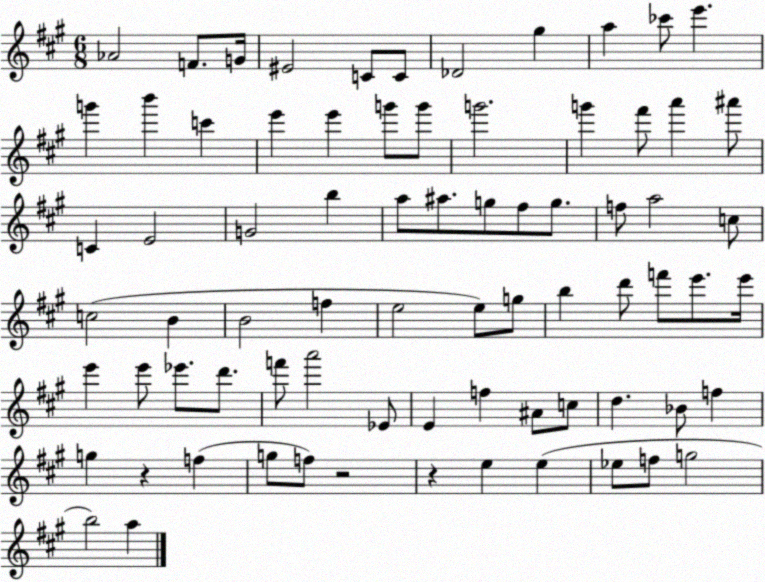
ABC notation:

X:1
T:
M:6/8
L:1/8
K:A
_A4 =F3/2 =G/2 | ^E4 =C =C | _D4 g2 | a2 _c' e'3 |
=g'2 b'2 =c'2 | e'2 e'2 =g' =g' | =g'6 | =g'2 f' a'2 ^a' |
=C2 E4 | =G4 b2 | a ^a3/2 =g f =g3/2 | =f a4 =c |
(=c4 B2 | B4 =f2 | e4 e) =g | b2 d' =f' e'3/2 e'/2 |
e'2 e' _e'3/2 d'3/2 | =f' a'4 _E | E2 =f2 ^A =c | d3 _B =f2 |
=g2 z2 (=f2 | =g =f) z4 | z2 e2 (e2 | _e =f =g4 |
b4) a2 |]